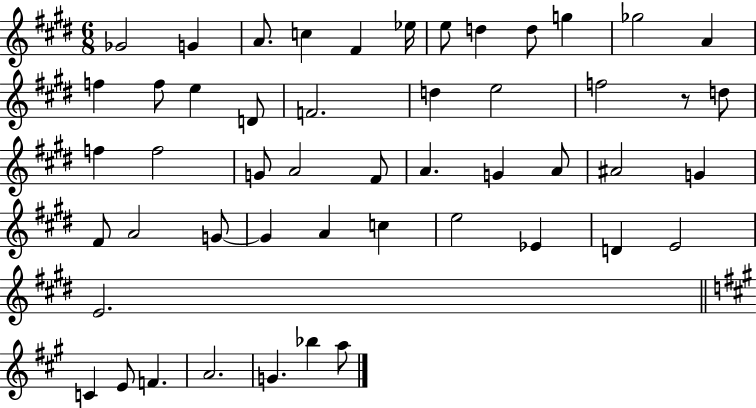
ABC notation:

X:1
T:
M:6/8
L:1/8
K:E
_G4 =G2 | A3/2 =c2 F2 _e/2 | e =d2 =d =g2 | _g4 A2 |
=f2 =f e2 =D | =F6 | =d2 e4 | =f4 z =d |
=f2 =f4 | =G A4 F | A3 =G2 A | ^A4 =G2 |
F A4 =G- | =G2 A2 =c2 | e4 _E2 | =D2 E4 |
E6 ||
K:A
=C2 E =F3 | A6 | =G3 _b2 a |]